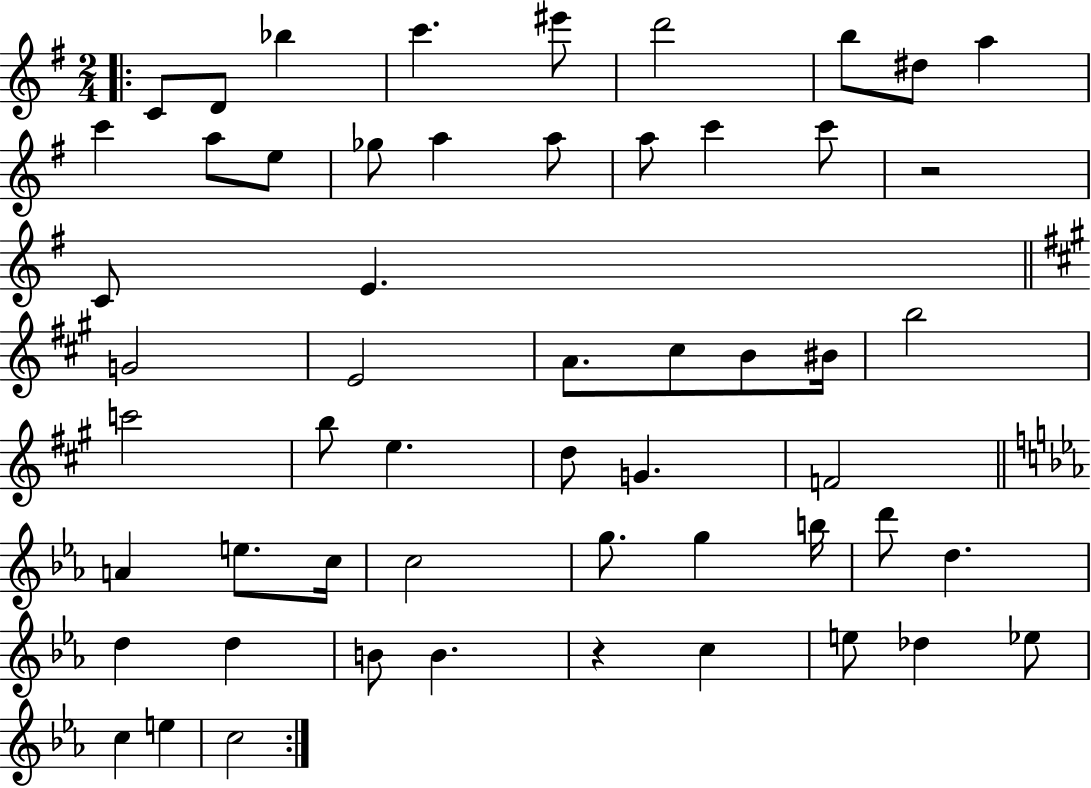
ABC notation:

X:1
T:
M:2/4
L:1/8
K:G
|: C D _b2 | c'3 ^e' | d'4 | b ^d a2 |
c'2 a e | _g a2 a | a c'2 c' | z4 |
C E3 ||
K:A
=G4 | E4 | A3/2 c B ^B/2 | b4 |
=c'4 | b e3 | d =G3 | =F4 ||
K:Eb
=A2 =e3/2 c/2 | c4 | g3/2 g2 =b/2 | d' d3 |
d2 d2 | =B =B3 | z2 c2 | =e _d2 _e |
c2 =e2 | c4 :|